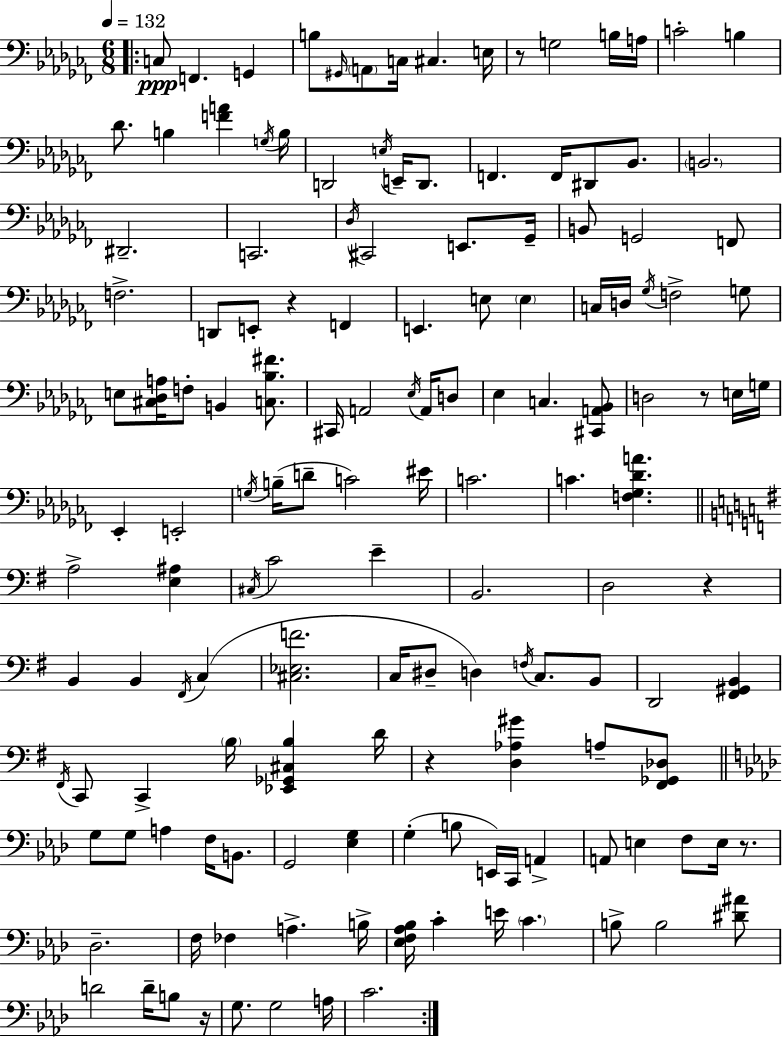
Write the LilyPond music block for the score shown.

{
  \clef bass
  \numericTimeSignature
  \time 6/8
  \key aes \minor
  \tempo 4 = 132
  \repeat volta 2 { \bar ".|:" c8\ppp f,4. g,4 | b8 \grace { gis,16 } \parenthesize a,8 c16 cis4. e16 | r8 g2 b16 a16 | c'2-. b4 | \break des'8. b4 <f' a'>4 \acciaccatura { g16 } b16 | d,2 \acciaccatura { e16 } e,16-- d,8. | f,4. f,16 dis,8 bes,8. | \parenthesize b,2. | \break dis,2.-- | c,2. | \acciaccatura { des16 } cis,2 e,8. ges,16-- | b,8 g,2 f,8 | \break f2.-> | d,8 e,8-. r4 f,4 | e,4. e8 \parenthesize e4 | c16 d16 \acciaccatura { ges16 } f2-> g8 | \break e8 <cis des a>16 f8-. b,4 <c bes fis'>8. | cis,16 a,2 \acciaccatura { ees16 } a,16 d8 | ees4 c4. <cis, a, bes,>8 | d2 r8 e16 g16 | \break ees,4-. e,2-. | \acciaccatura { g16 }( b16-- d'8-- c'2) eis'16 | c'2. | c'4. <f ges des' a'>4. | \break \bar "||" \break \key g \major a2-> <e ais>4 | \acciaccatura { cis16 } c'2 e'4-- | b,2. | d2 r4 | \break b,4 b,4 \acciaccatura { fis,16 } c4( | <cis ees f'>2. | c16 dis8-- d4) \acciaccatura { f16 } c8. b,8 | d,2 <fis, gis, b,>4 | \break \acciaccatura { fis,16 } c,8 c,4-> \parenthesize b16 <ees, ges, cis b>4 d'16 | r4 <d aes gis'>4 a8-- <fis, ges, des>8 | \bar "||" \break \key aes \major g8 g8 a4 f16 b,8. | g,2 <ees g>4 | g4-.( b8 e,16) c,16 a,4-> | a,8 e4 f8 e16 r8. | \break des2.-- | f16 fes4 a4.-> b16-> | <ees f aes bes>16 c'4-. e'16 \parenthesize c'4. | b8-> b2 <dis' ais'>8 | \break d'2 d'16-- b8 r16 | g8. g2 a16 | c'2. | }
}